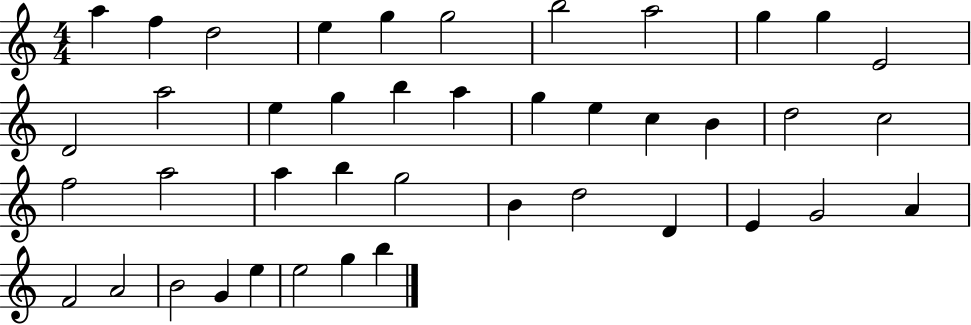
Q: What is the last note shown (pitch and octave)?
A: B5